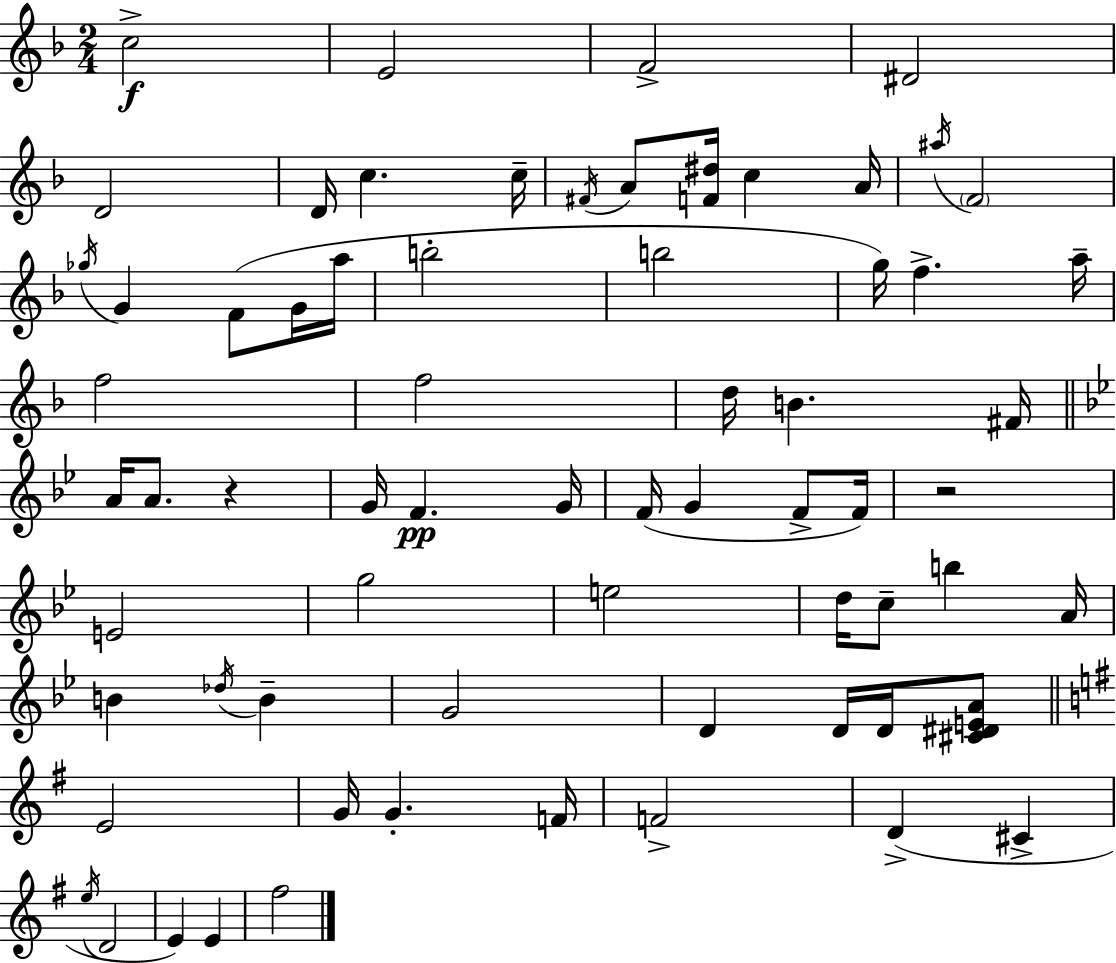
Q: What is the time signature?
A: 2/4